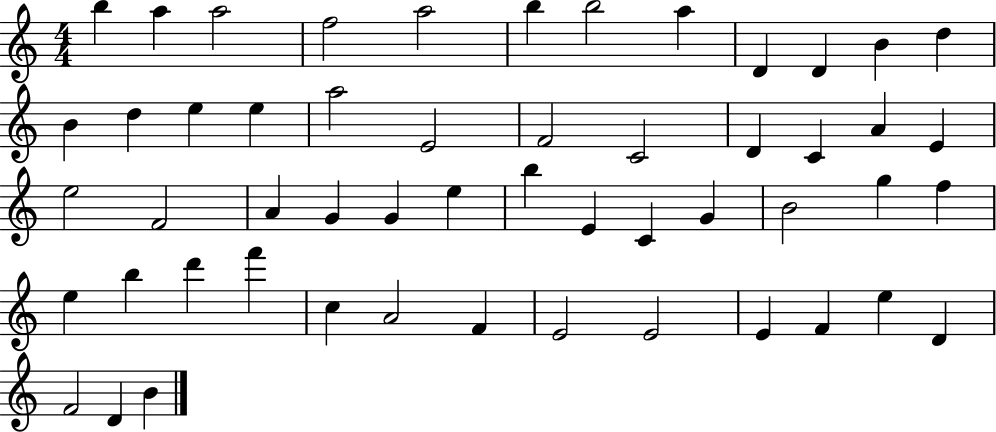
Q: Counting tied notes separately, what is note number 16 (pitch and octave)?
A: E5